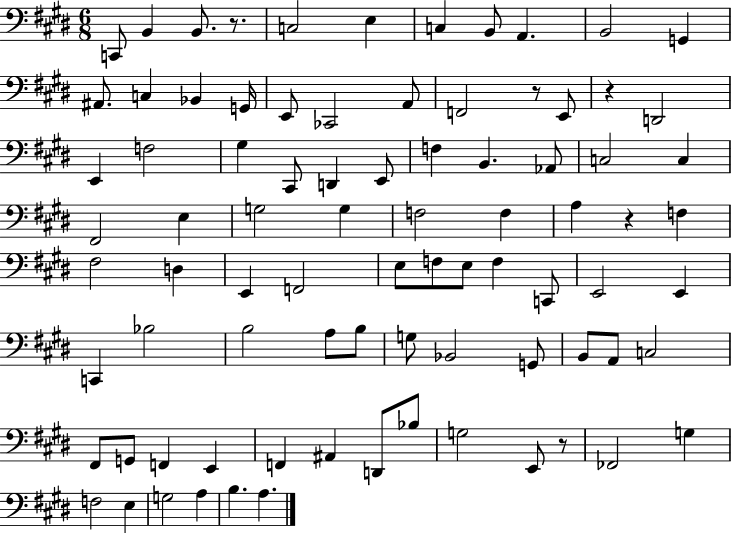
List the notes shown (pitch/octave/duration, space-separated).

C2/e B2/q B2/e. R/e. C3/h E3/q C3/q B2/e A2/q. B2/h G2/q A#2/e. C3/q Bb2/q G2/s E2/e Cb2/h A2/e F2/h R/e E2/e R/q D2/h E2/q F3/h G#3/q C#2/e D2/q E2/e F3/q B2/q. Ab2/e C3/h C3/q F#2/h E3/q G3/h G3/q F3/h F3/q A3/q R/q F3/q F#3/h D3/q E2/q F2/h E3/e F3/e E3/e F3/q C2/e E2/h E2/q C2/q Bb3/h B3/h A3/e B3/e G3/e Bb2/h G2/e B2/e A2/e C3/h F#2/e G2/e F2/q E2/q F2/q A#2/q D2/e Bb3/e G3/h E2/e R/e Fb2/h G3/q F3/h E3/q G3/h A3/q B3/q. A3/q.